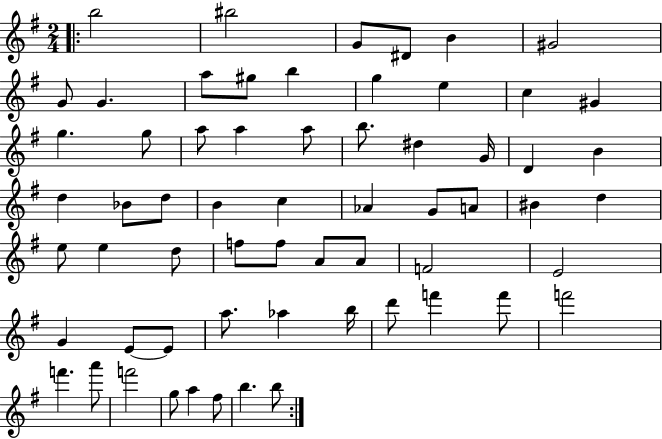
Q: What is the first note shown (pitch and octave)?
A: B5